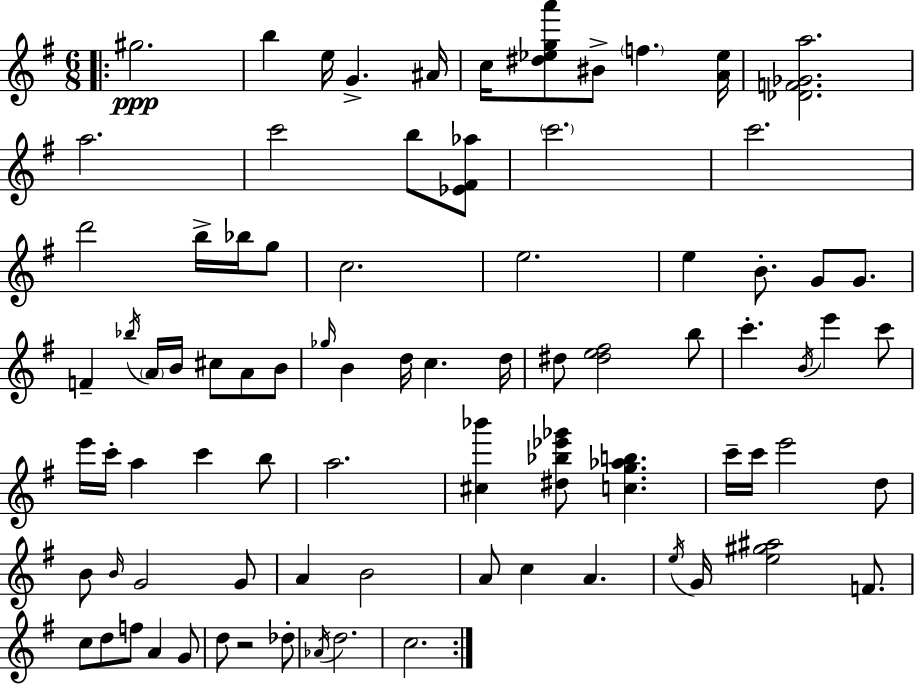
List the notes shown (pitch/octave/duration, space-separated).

G#5/h. B5/q E5/s G4/q. A#4/s C5/s [D#5,Eb5,G5,A6]/e B#4/e F5/q. [A4,Eb5]/s [Db4,F4,Gb4,A5]/h. A5/h. C6/h B5/e [Eb4,F#4,Ab5]/e C6/h. C6/h. D6/h B5/s Bb5/s G5/e C5/h. E5/h. E5/q B4/e. G4/e G4/e. F4/q {Bb5/s} A4/s B4/s C#5/e A4/e B4/e {Gb5/s} B4/q D5/s C5/q. D5/s D#5/e [D#5,E5,F#5]/h B5/e C6/q. {B4/s} E6/q C6/e E6/s C6/s A5/q C6/q B5/e A5/h. [C#5,Bb6]/q [D#5,Bb5,Eb6,Gb6]/e [C5,G5,Ab5,B5]/q. C6/s C6/s E6/h D5/e B4/e {B4/s} G4/h G4/e A4/q B4/h A4/e C5/q A4/q. {E5/s} G4/s [E5,G#5,A#5]/h F4/e. C5/e D5/e F5/e A4/q G4/e D5/e R/h Db5/e {Ab4/s} D5/h. C5/h.